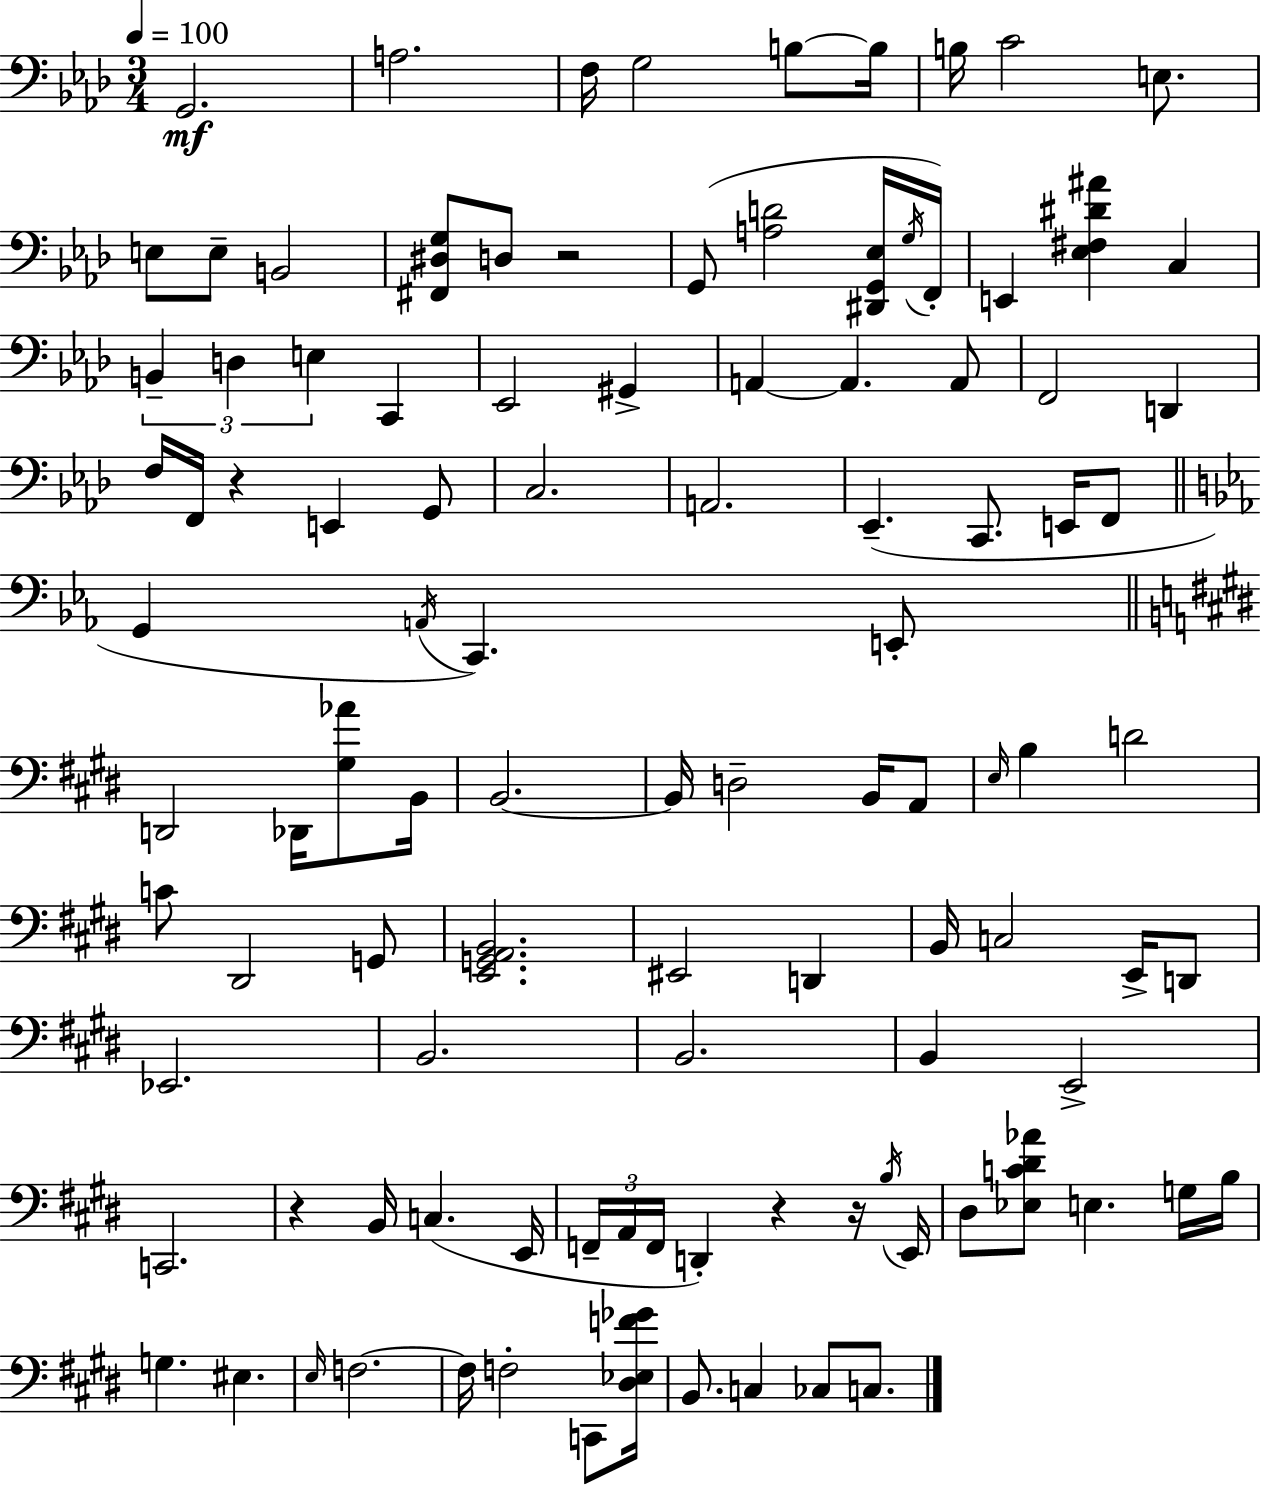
{
  \clef bass
  \numericTimeSignature
  \time 3/4
  \key aes \major
  \tempo 4 = 100
  g,2.\mf | a2. | f16 g2 b8~ b16 | b16 c'2 e8. | \break e8 e8-- b,2 | <fis, dis g>8 d8 r2 | g,8( <a d'>2 <dis, g, ees>16 \acciaccatura { g16 } f,16-.) | e,4 <ees fis dis' ais'>4 c4 | \break \tuplet 3/2 { b,4-- d4 e4 } c,4 | ees,2 gis,4-> | a,4~ a,4. a,8 | f,2 d,4 | \break f16 f,16 r4 e,4 g,8 | c2. | a,2. | ees,4.--( c,8. e,16 f,8 | \break \bar "||" \break \key ees \major g,4 \acciaccatura { a,16 }) c,4. e,8-. | \bar "||" \break \key e \major d,2 des,16 <gis aes'>8 b,16 | b,2.~ | b,16 d2-- b,16 a,8 | \grace { e16 } b4 d'2 | \break c'8 dis,2 g,8 | <e, g, a, b,>2. | eis,2 d,4 | b,16 c2 e,16-> d,8 | \break ees,2. | b,2. | b,2. | b,4 e,2-> | \break c,2. | r4 b,16 c4.( e,16 | \tuplet 3/2 { f,16-- a,16 f,16 } d,4-.) r4 r16 \acciaccatura { b16 } e,16 | dis8 <ees c' dis' aes'>8 e4. g16 b16 | \break g4. eis4. | \grace { e16 } f2.~ | f16 f2-. c,8 <dis ees f' ges'>16 | b,8. c4 ces8 c8. | \break \bar "|."
}